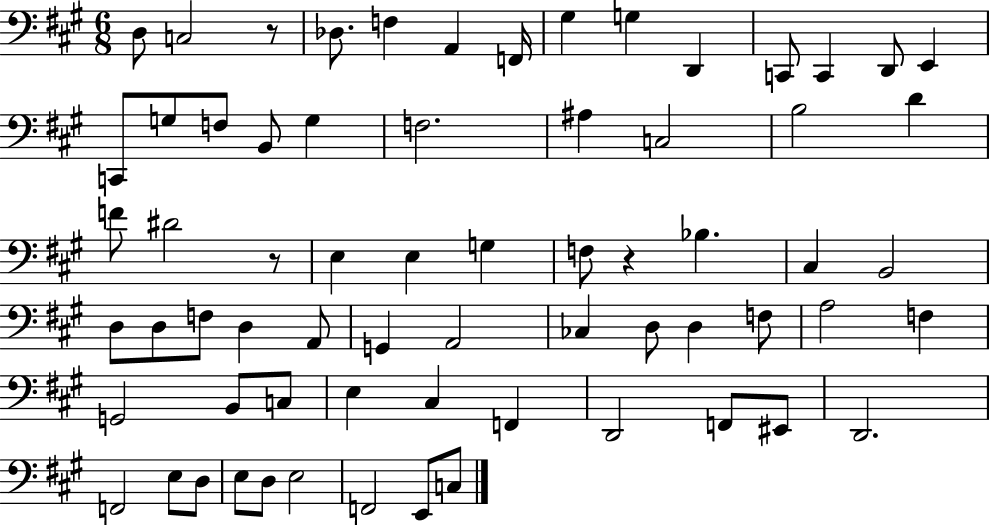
X:1
T:
M:6/8
L:1/8
K:A clef=bass
D, =C,4 z | _D,3/2 =F,2 A,,2 =F,,/2 | G,2 =G,2 D,,2 | =C,, =C,,2 D,, E,,2 |
=C,, =G, =F, B,, =G,2 | =F,6 | ^A,2 =C,4 | B,4 D2 |
=F ^D4 z | E,2 E,2 =G,2 | =F, z2 _B,3 | C,2 B,,4 |
D, D, =F, D,2 A,, | =G,,2 A,,4 | _C,2 D, D,2 =F, | A,4 =F,2 |
=G,,4 B,, =C, | E,2 C,2 =F,,2 | D,,4 =F,, ^E,, | D,,6 |
=F,,4 E, D, | E, D, E,4 | =F,,4 E,, =C, |]